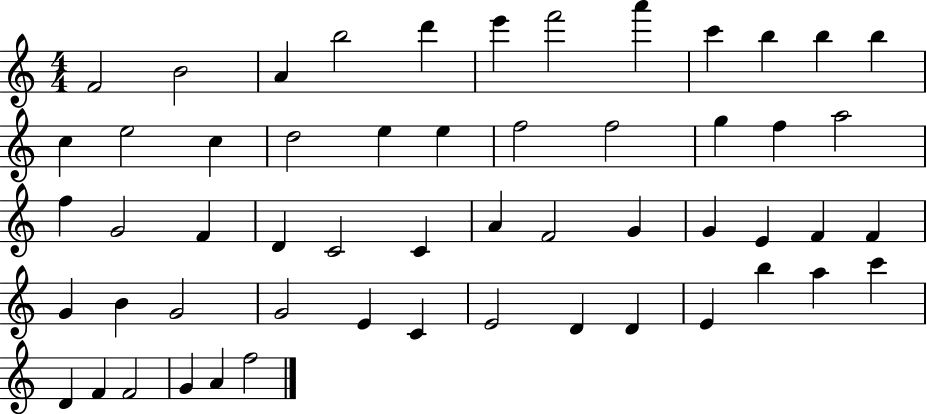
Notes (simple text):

F4/h B4/h A4/q B5/h D6/q E6/q F6/h A6/q C6/q B5/q B5/q B5/q C5/q E5/h C5/q D5/h E5/q E5/q F5/h F5/h G5/q F5/q A5/h F5/q G4/h F4/q D4/q C4/h C4/q A4/q F4/h G4/q G4/q E4/q F4/q F4/q G4/q B4/q G4/h G4/h E4/q C4/q E4/h D4/q D4/q E4/q B5/q A5/q C6/q D4/q F4/q F4/h G4/q A4/q F5/h